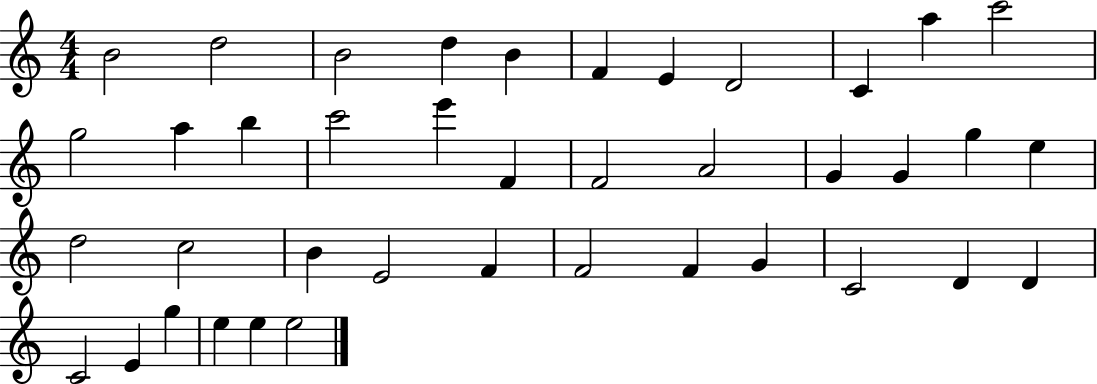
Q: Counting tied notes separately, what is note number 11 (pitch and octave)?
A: C6